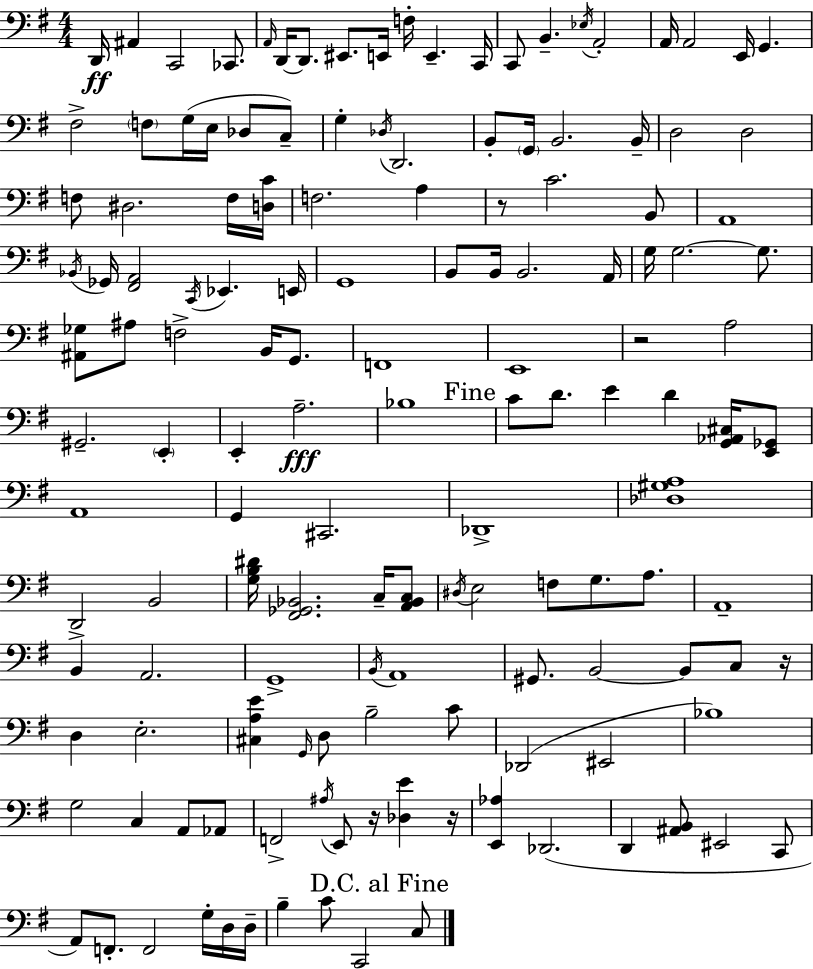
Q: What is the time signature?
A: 4/4